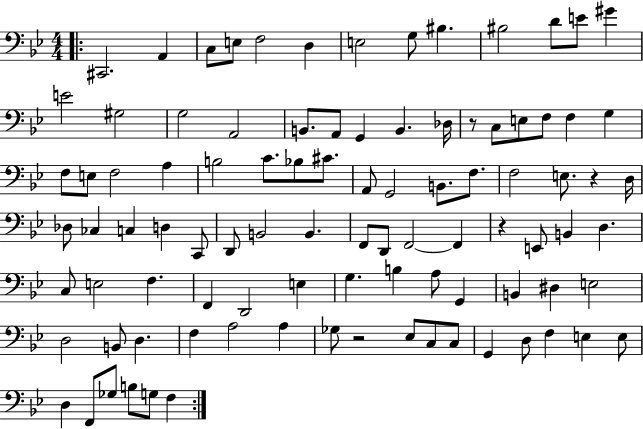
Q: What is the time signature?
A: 4/4